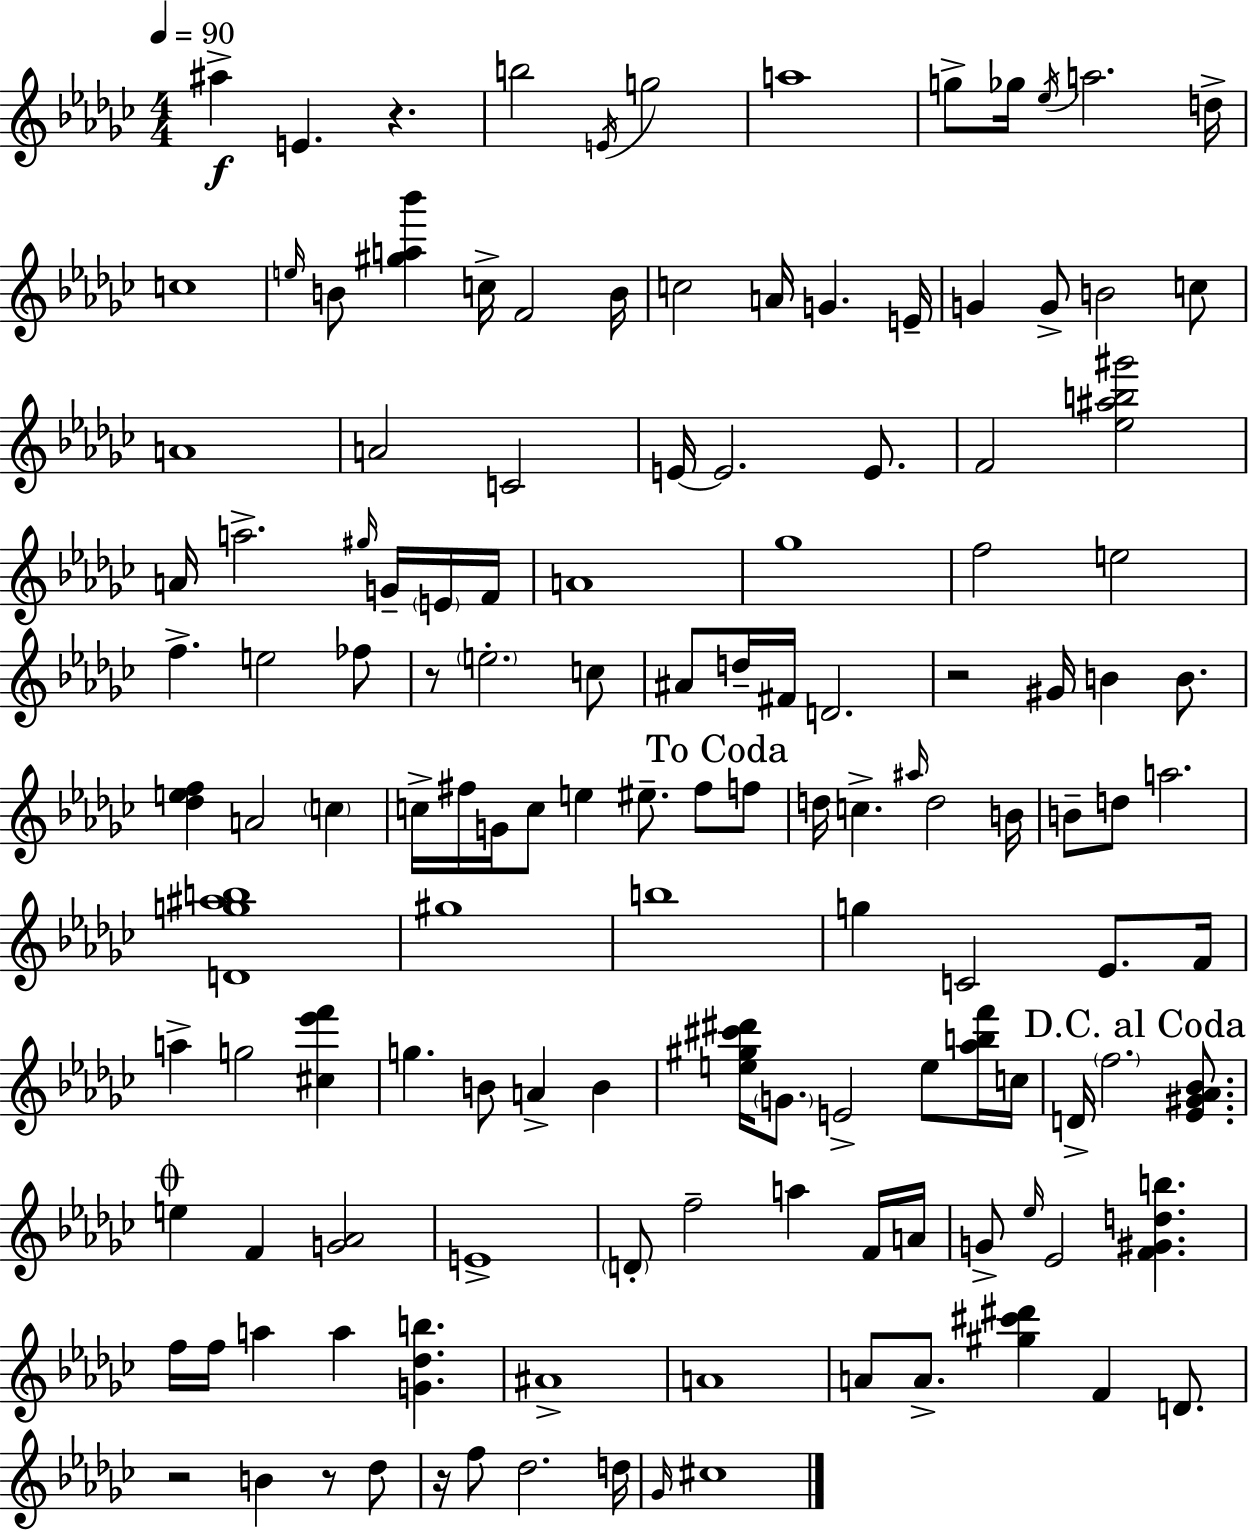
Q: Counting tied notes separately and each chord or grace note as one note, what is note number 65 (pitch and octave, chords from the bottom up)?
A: E#5